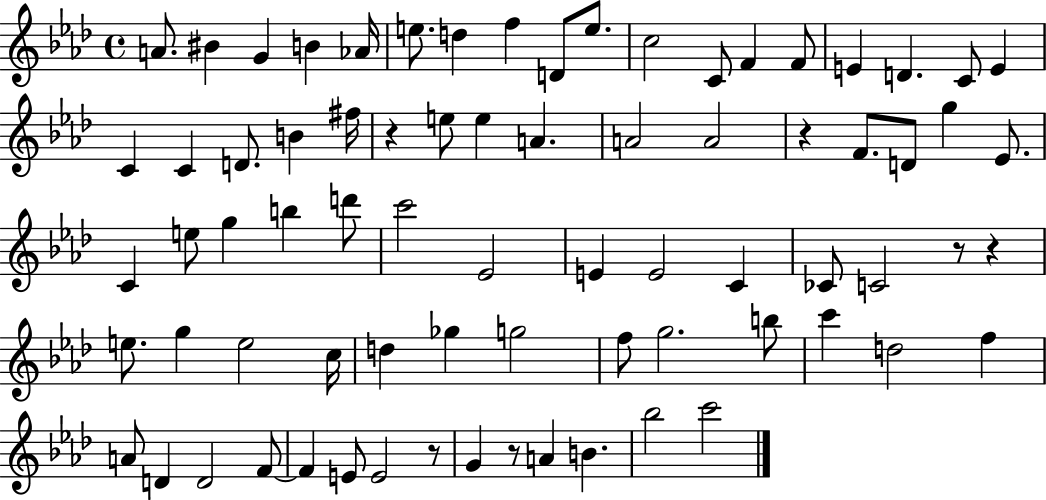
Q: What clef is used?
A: treble